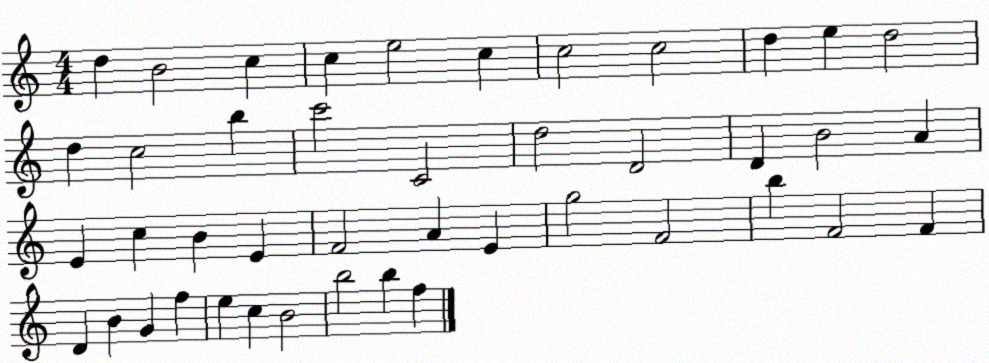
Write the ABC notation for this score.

X:1
T:
M:4/4
L:1/8
K:C
d2 B4 c2 | c2 e4 c2 | c4 c4 | d2 e2 d4 |
d2 c4 b2 | c'4 C4 | d4 D4 | D2 B4 A2 |
E2 c2 B2 E2 | F4 A2 E2 | g4 F4 | b2 F4 F2 |
D2 B2 G2 f2 | e2 c2 B4 | b4 b2 f2 |]